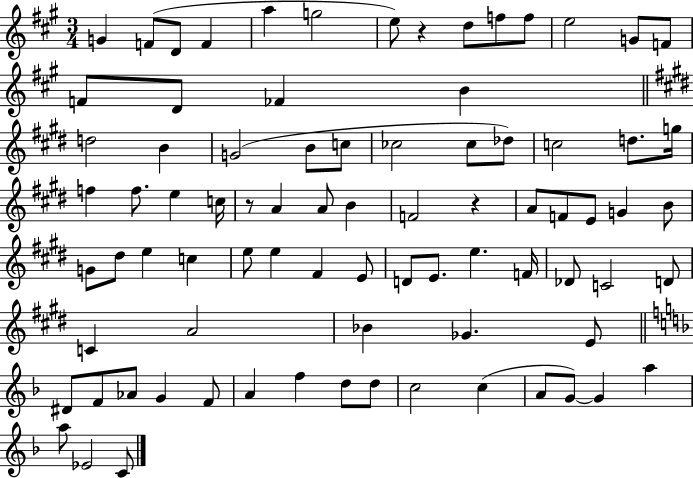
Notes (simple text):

G4/q F4/e D4/e F4/q A5/q G5/h E5/e R/q D5/e F5/e F5/e E5/h G4/e F4/e F4/e D4/e Fb4/q B4/q D5/h B4/q G4/h B4/e C5/e Cb5/h Cb5/e Db5/e C5/h D5/e. G5/s F5/q F5/e. E5/q C5/s R/e A4/q A4/e B4/q F4/h R/q A4/e F4/e E4/e G4/q B4/e G4/e D#5/e E5/q C5/q E5/e E5/q F#4/q E4/e D4/e E4/e. E5/q. F4/s Db4/e C4/h D4/e C4/q A4/h Bb4/q Gb4/q. E4/e D#4/e F4/e Ab4/e G4/q F4/e A4/q F5/q D5/e D5/e C5/h C5/q A4/e G4/e G4/q A5/q A5/e Eb4/h C4/e